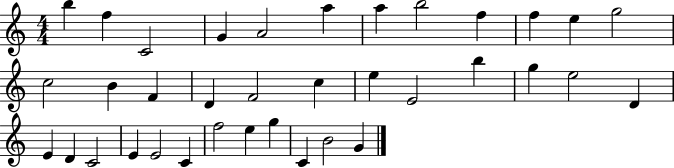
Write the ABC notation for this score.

X:1
T:
M:4/4
L:1/8
K:C
b2 f2 C4 | G2 A4 a2 | a2 b4 f2 | f2 e2 g4 |
c4 B2 F2 | D2 F4 c2 | e2 E4 b2 | g2 e4 D2 |
E2 D2 C4 | E2 E4 C2 | f4 e2 g2 | C2 B4 G2 |]